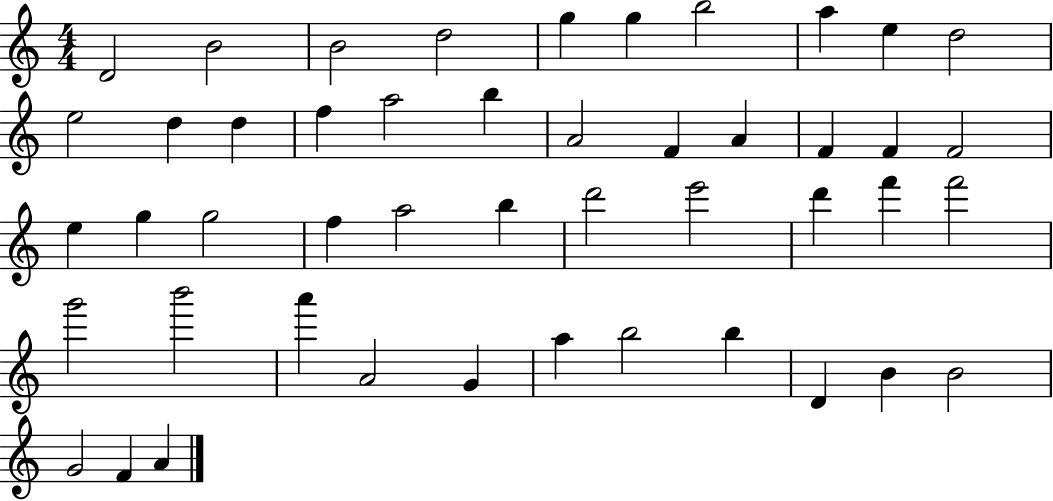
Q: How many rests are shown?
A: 0